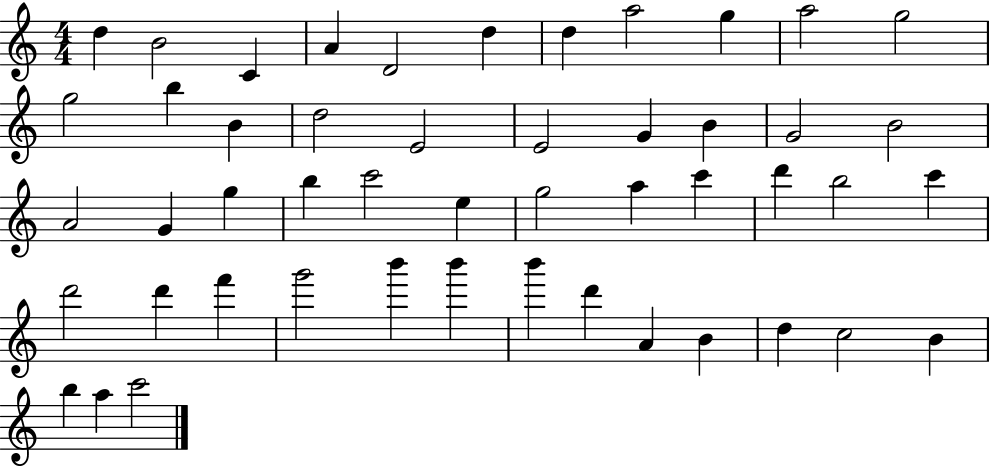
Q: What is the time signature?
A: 4/4